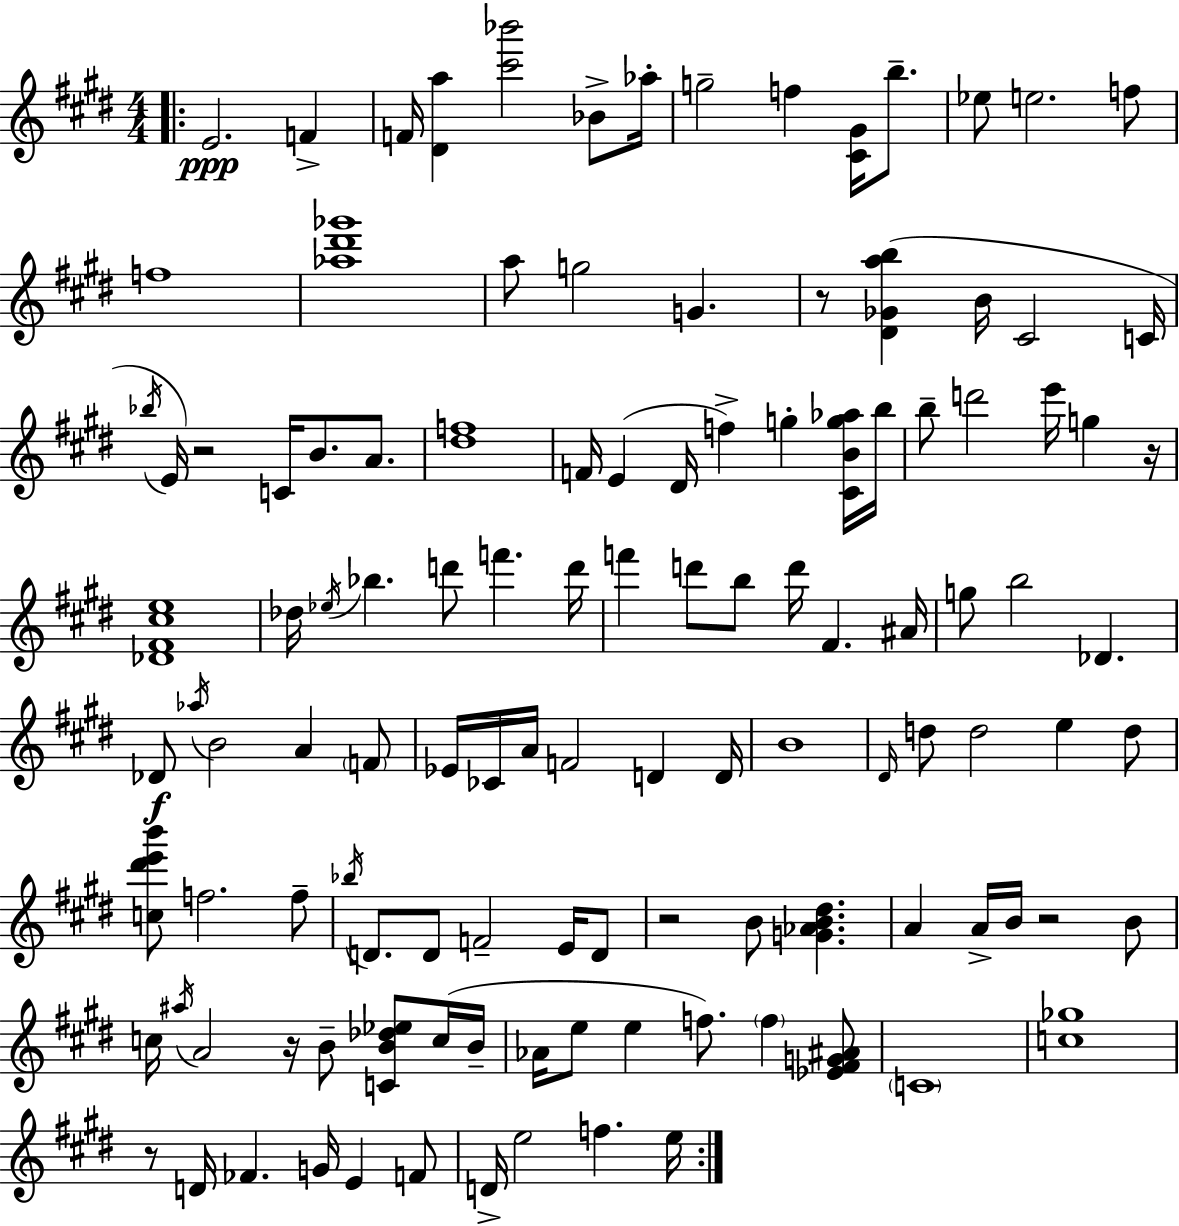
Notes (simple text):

E4/h. F4/q F4/s [D#4,A5]/q [C#6,Bb6]/h Bb4/e Ab5/s G5/h F5/q [C#4,G#4]/s B5/e. Eb5/e E5/h. F5/e F5/w [Ab5,D#6,Gb6]/w A5/e G5/h G4/q. R/e [D#4,Gb4,A5,B5]/q B4/s C#4/h C4/s {Bb5/s} E4/s R/h C4/s B4/e. A4/e. [D#5,F5]/w F4/s E4/q D#4/s F5/q G5/q [C#4,B4,G5,Ab5]/s B5/s B5/e D6/h E6/s G5/q R/s [Db4,F#4,C#5,E5]/w Db5/s {Eb5/s} Bb5/q. D6/e F6/q. D6/s F6/q D6/e B5/e D6/s F#4/q. A#4/s G5/e B5/h Db4/q. Db4/e {Ab5/s} B4/h A4/q F4/e Eb4/s Cb4/s A4/s F4/h D4/q D4/s B4/w {D#4/s} D5/e D5/h E5/q D5/e [C5,D#6,E6,B6]/e F5/h. F5/e {Bb5/s} D4/e. D4/e F4/h E4/s D4/e R/h B4/e [G4,Ab4,B4,D#5]/q. A4/q A4/s B4/s R/h B4/e C5/s {A#5/s} A4/h R/s B4/e [C4,B4,Db5,Eb5]/e C5/s B4/s Ab4/s E5/e E5/q F5/e. F5/q [Eb4,F#4,G4,A#4]/e C4/w [C5,Gb5]/w R/e D4/s Fb4/q. G4/s E4/q F4/e D4/s E5/h F5/q. E5/s